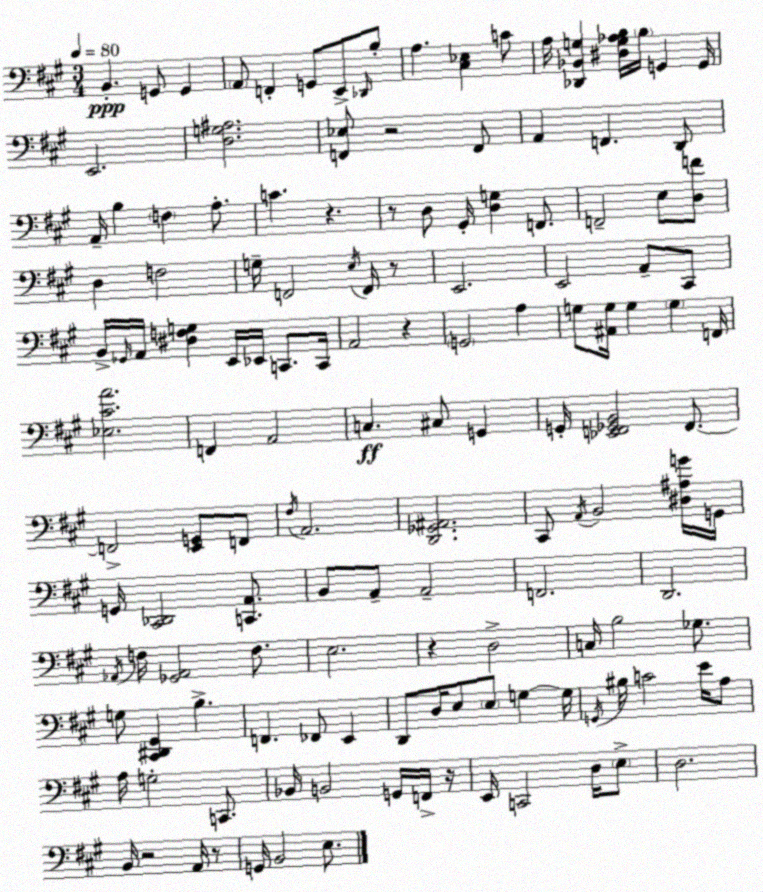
X:1
T:
M:3/4
L:1/8
Q:1/4=80
K:A clef=bass
!ppp!.B,,3 =G,, =G,,2 | A,, .=F,,2 =G,, !accent!E,, {_D,,/2} .B, | A,3 [C,_E,]2 =C | A,/2 [_D,,_B,,=G,]2 [^D,=G,_A,=B,]/2 =B,/2 =G,,2 =G,,/2 |
E,,6 | [D,=G,^A,]6 | [=F,,_E,] z4 =F,, | A,,2 =F,,3 D,, |
!tenuto!A,,/2 B,2 =F,2 .A,3/2 | =C3 z3 | z D, .G,,/2 [D,=G,]2 =F,,3/2 | !tenuto!=F,,4 E, [D,=F] |
D,2 =F,4 | !tenuto!=G,/2 =F,,4 {/E,/2} =F,,/2 z | E,,6 | E,,4 !tenuto!A,, C,, |
!accent!B,,/2 {_G,,/2} A,,/2 [^D,=F,=G,]2 E,,/2 _E,,/2 =C,,3/2 =C,,/2 | A,,4 z2 | =G,,4 A,2 | =G, [^A,,=G,]/2 =G,2 =G,2 =F,,/2 |
[_E,CA]6 | =F,,2 A,,4 | !ff!=C,3 ^C, =G,,2 | .=G,,/2 [_E,,=F,,_G,,B,,]4 =F,,3/2- |
!accent!=F,,4 [E,,=G,,] =F,, | {/F,/2} A,,6 | [D,,_G,,^A,,]6 | C,, {/A,,/2} B,,4 [^D,^A,=G]/2 =G,,/2 |
=G,,/2 [C,,_D,,]4 [=C,,A,,]3/2 | B,, !tenuto!A,, !tenuto!A,,4 | =F,,6 | D,,6 |
{/_A,,/2} =F,/2 [_G,,_A,,]4 =F,3/2 | E,6 | z2 !accent!D,4 | =C,/2 B,4 _G,3/2 |
=G, [C,,^D,,^G,,]2 !accent!B,3 | =F,,3 _F,, E,,2 | D,, D,/2 E, E, =G,2- =G,/2 | {/=G,,/2} ^B,/2 =C4 E/2 A, |
A,/2 .=G,4 =C,,3/2 | _B,,/2 =B,,4 =G,,/2 !accent!=F,,/2 z/2 | E,,/2 =C,,4 D,/2 !accent!E, | D,6 |
B,,/2 z4 A,,/2 z | =G,,/2 B,,4 E,3/2 |]